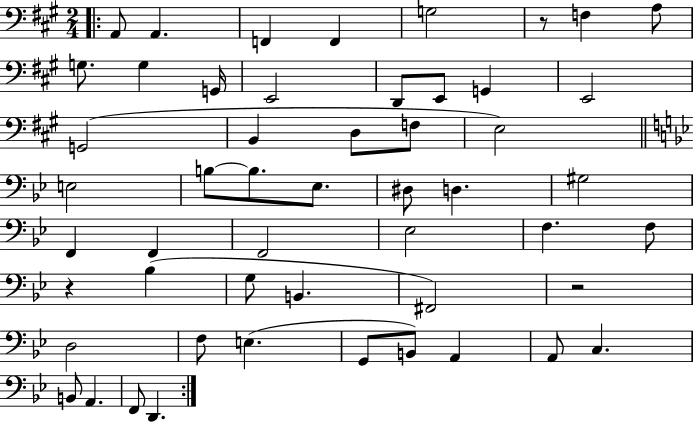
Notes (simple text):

A2/e A2/q. F2/q F2/q G3/h R/e F3/q A3/e G3/e. G3/q G2/s E2/h D2/e E2/e G2/q E2/h G2/h B2/q D3/e F3/e E3/h E3/h B3/e B3/e. Eb3/e. D#3/e D3/q. G#3/h F2/q F2/q F2/h Eb3/h F3/q. F3/e R/q Bb3/q G3/e B2/q. F#2/h R/h D3/h F3/e E3/q. G2/e B2/e A2/q A2/e C3/q. B2/e A2/q. F2/e D2/q.